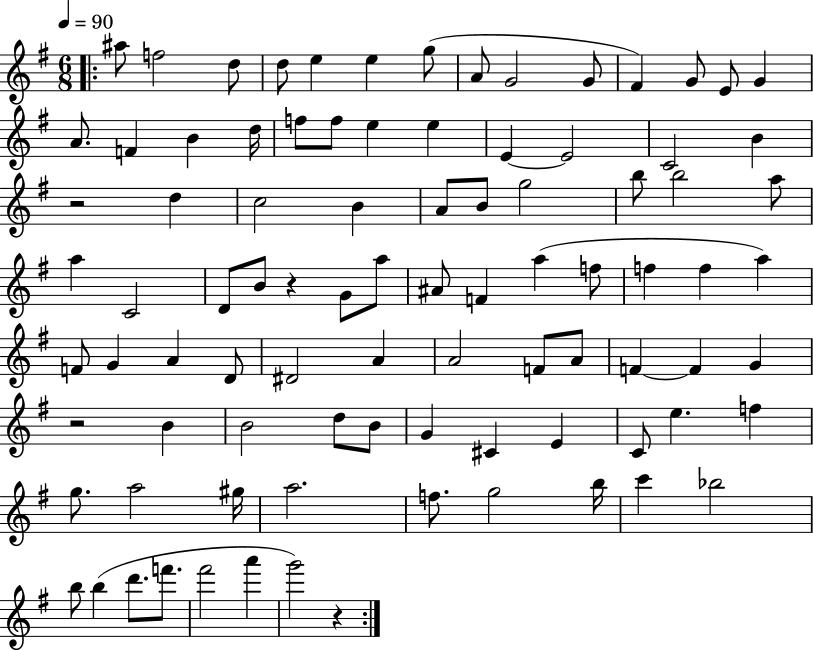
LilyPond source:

{
  \clef treble
  \numericTimeSignature
  \time 6/8
  \key g \major
  \tempo 4 = 90
  \repeat volta 2 { \bar ".|:" ais''8 f''2 d''8 | d''8 e''4 e''4 g''8( | a'8 g'2 g'8 | fis'4) g'8 e'8 g'4 | \break a'8. f'4 b'4 d''16 | f''8 f''8 e''4 e''4 | e'4~ e'2 | c'2 b'4 | \break r2 d''4 | c''2 b'4 | a'8 b'8 g''2 | b''8 b''2 a''8 | \break a''4 c'2 | d'8 b'8 r4 g'8 a''8 | ais'8 f'4 a''4( f''8 | f''4 f''4 a''4) | \break f'8 g'4 a'4 d'8 | dis'2 a'4 | a'2 f'8 a'8 | f'4~ f'4 g'4 | \break r2 b'4 | b'2 d''8 b'8 | g'4 cis'4 e'4 | c'8 e''4. f''4 | \break g''8. a''2 gis''16 | a''2. | f''8. g''2 b''16 | c'''4 bes''2 | \break b''8 b''4( d'''8. f'''8. | fis'''2 a'''4 | g'''2) r4 | }
}